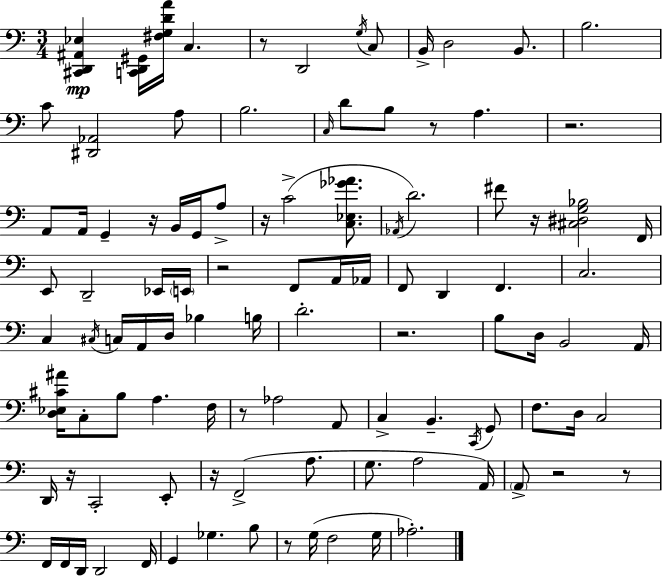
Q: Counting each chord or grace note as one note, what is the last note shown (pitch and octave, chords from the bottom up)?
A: Ab3